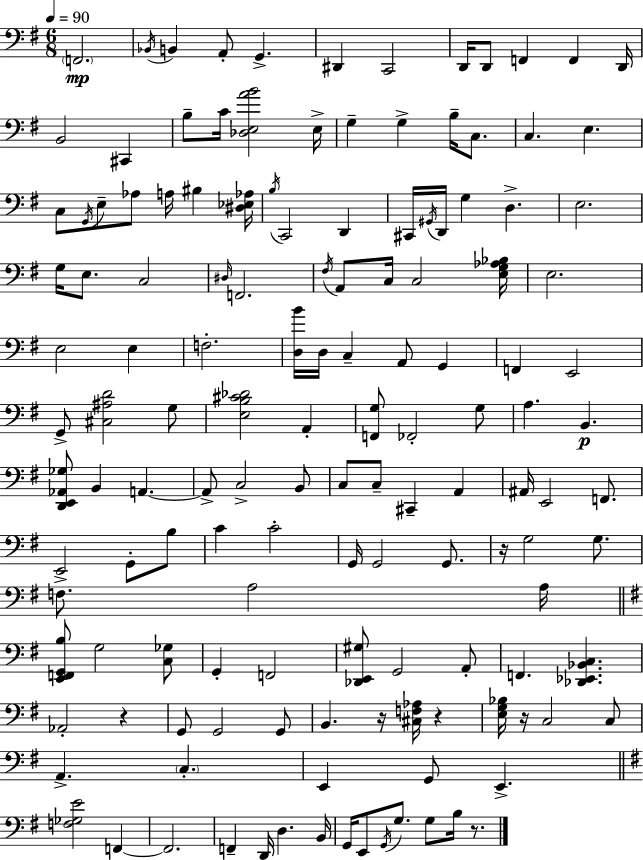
{
  \clef bass
  \numericTimeSignature
  \time 6/8
  \key e \minor
  \tempo 4 = 90
  \parenthesize f,2.\mp | \acciaccatura { bes,16 } b,4 a,8-. g,4.-> | dis,4 c,2 | d,16 d,8 f,4 f,4 d,16 | \break b,2 cis,4 | b8-- c'16 <des e a' b'>2 e16-> | g4-- g4-> b16-- c8. | c4. e4. | \break c8 \acciaccatura { g,16 } e8-- aes8 a16 bis4 <dis ees aes>16 | \acciaccatura { b16 } c,2 d,4 | cis,16 \acciaccatura { gis,16 } d,16 g4 d4.-> | e2. | \break g16 e8. c2 | \grace { dis16 } f,2. | \acciaccatura { fis16 } a,8 c16 c2 <e g aes bes>16 | e2. | \break e2 e4 | f2.-. | <d b'>16 d16 c4-- a,8 g,4 | f,4 e,2 | \break g,8-> <cis ais d'>2 g8 | <e b cis' des'>2 a,4-. | <f, g>8 fes,2-. g8 | a4. b,4.\p | \break <d, e, aes, ges>8 b,4 a,4.~ | a,8-> c2-> b,8 | c8 c8-- cis,4-- a,4 | ais,16 e,2 f,8. | \break e,2-> g,8-. b8 | c'4 c'2-. | g,16 g,2 g,8. | r16 g2 g8. | \break f8. a2 a16 | \bar "||" \break \key e \minor <e, f, g, b>8 g2 <c ges>8 | g,4-. f,2 | <des, e, gis>8 g,2 a,8-. | f,4. <des, ees, bes, c>4. | \break aes,2-. r4 | g,8 g,2 g,8 | b,4. r16 <cis f aes>16 r4 | <e g bes>16 r16 c2 c8 | \break a,4.-> \parenthesize c4.-. | e,4 g,8 e,4.-> | \bar "||" \break \key g \major <f ges e'>2 f,4~ | f,2. | f,4-- d,16 d4. b,16 | g,16 e,8 \acciaccatura { g,16 } g8. g8 b16 r8. | \break \bar "|."
}